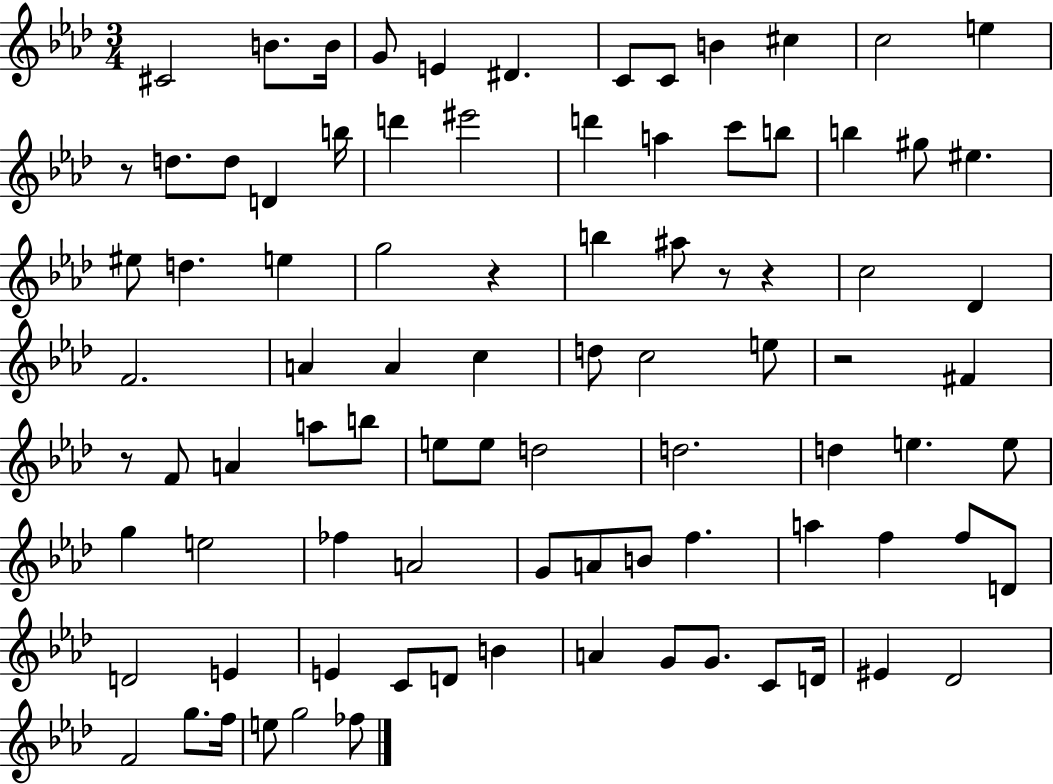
X:1
T:
M:3/4
L:1/8
K:Ab
^C4 =B3/2 =B/2 | G =E2 ^D3 | C C =B2 ^c2 | c4 =e2 |
z =d3/2 =d =D2 =b/2 | =d'2 ^e'4 | =d'2 =a2 c' =b | =b2 ^g ^e3 |
^e =d3 =e2 | g4 z2 | =b2 ^a z z2 | c4 D2 |
F6 | =A2 =A2 c2 | =d c4 =e | z4 ^F2 |
z F =A2 =a =b | =e =e =d4 | =d6 | =d2 =e3 =e |
g2 =e4 | _f2 =A4 | G =A =B f3 | =a2 f2 f =D |
=D4 =E2 | =E2 C =D =B2 | =A2 G G3/2 C =D/2 | ^E2 D4 |
F4 g3/2 f/2 | =e g4 _f |]